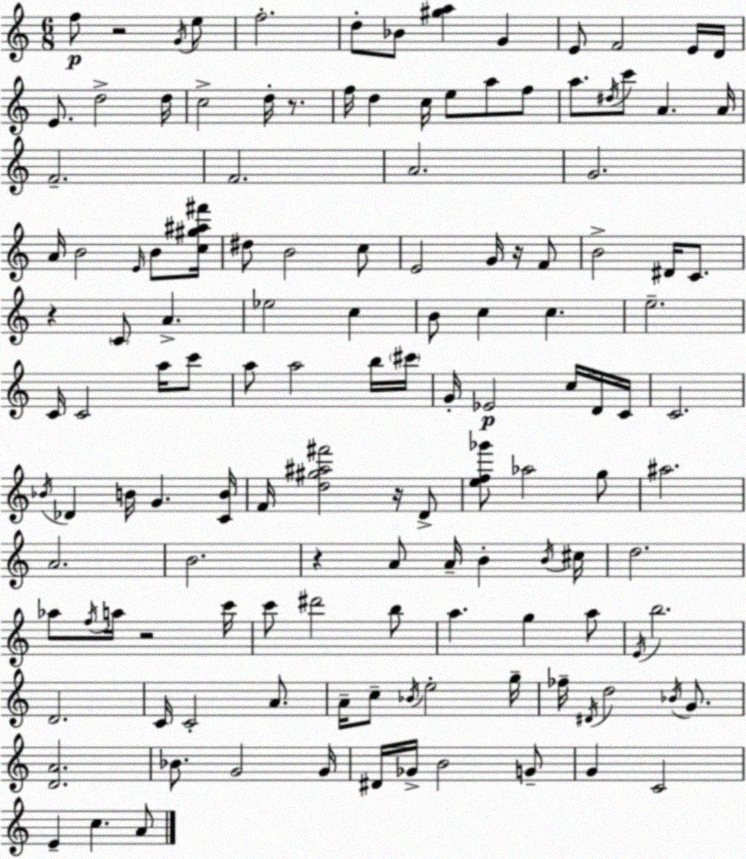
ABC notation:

X:1
T:
M:6/8
L:1/8
K:Am
!p!f z4 {/G/2} e | .f6 | .d _B [^ga]2 =G2 | E F4 E/2 D/2 |
E3/2 !accent!d4 d/2 | !accent!c4 .d/2 z3/2 | f/2 d2 c/2 e a f | a3/2 {/^d/2} c' A3 A/2 |
!tenuto!F6 | F6 | A6 | G6 |
A/2 B4 {E/2} B [c^g^a^f']/2 | ^d B4 c | E4 G/2 z/2 F | !accent!B4 ^D/2 C3/2 |
z2 C !accent!A3 | _e4 c2 | B c2 c3 | !tenuto!e6 |
C/2 C4 a/2 c' | a a4 b/2 ^c'/2 | .G/2 !p!_E4 c/2 D/2 C/2 | C6 |
{/_B/2} _D2 =B/2 G3 [C=B]/2 | F/2 [d^g^a^f']4 z/2 !accent!D | [ef_g'] _a4 =g | ^a6 |
A6 | B6 | z2 A !tenuto!A/2 .B2 {/B/2} ^c/2 | d6 |
_a {/f/2} =a/2 z4 c'/2 | c' ^d'4 b | a3 g2 a | {/E/2} b6 |
D6 | C/2 .C4 A3/2 | !tenuto!A/2 !tenuto!c {/_B/2} .e4 !tenuto!g/2 | !tenuto!_f/2 {/^D/2} =d4 {/_B/2} G3/2 |
[DA]6 | _B3/2 G4 G/2 | ^D/2 !accent!_G/2 B4 !tenuto!=G | G2 C4 |
!tenuto!E2 c3 A |]